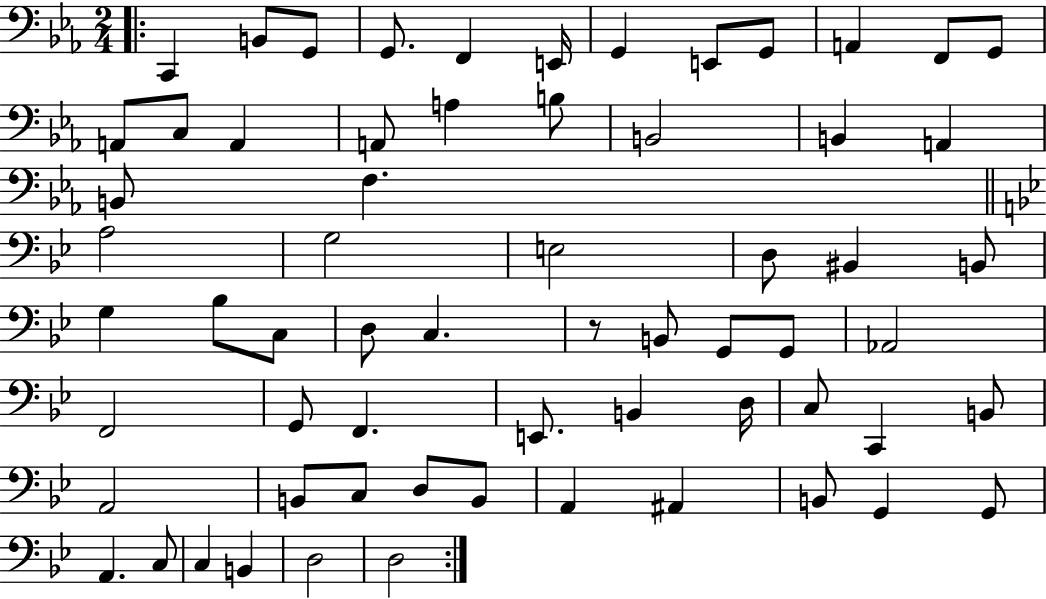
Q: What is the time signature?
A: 2/4